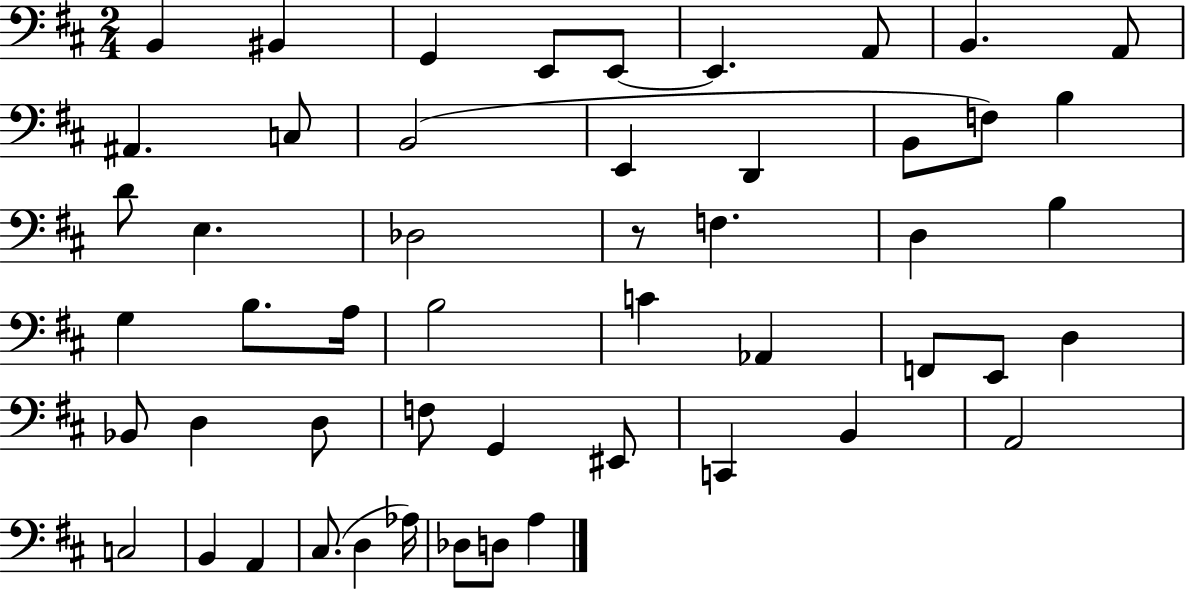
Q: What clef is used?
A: bass